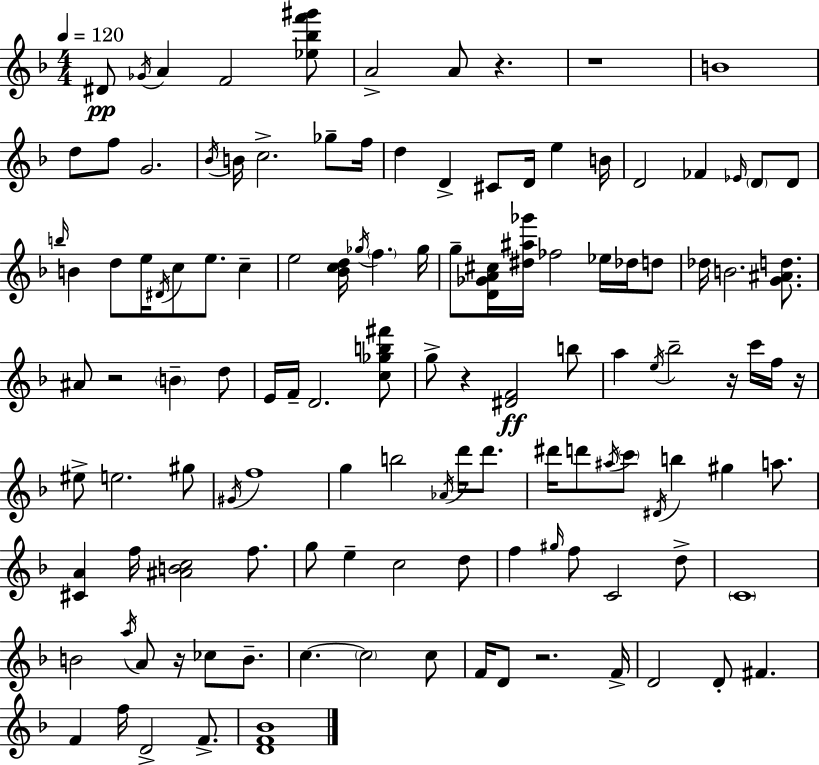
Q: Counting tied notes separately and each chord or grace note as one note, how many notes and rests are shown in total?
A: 124